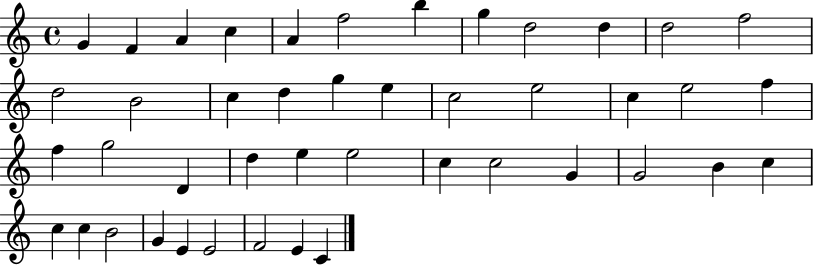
X:1
T:
M:C
L:1/8
K:C
G2 F2 A2 c2 | A2 f4 b2 | g2 d4 d2 | d4 f4 |
d4 B4 | c2 d2 g2 e2 | c4 e4 | c2 e4 f2 |
f2 g4 D2 | d2 e2 e4 | c2 c4 G2 | G4 B2 c2 |
c2 c2 B4 | G2 E2 E4 | F4 E2 C2 |]